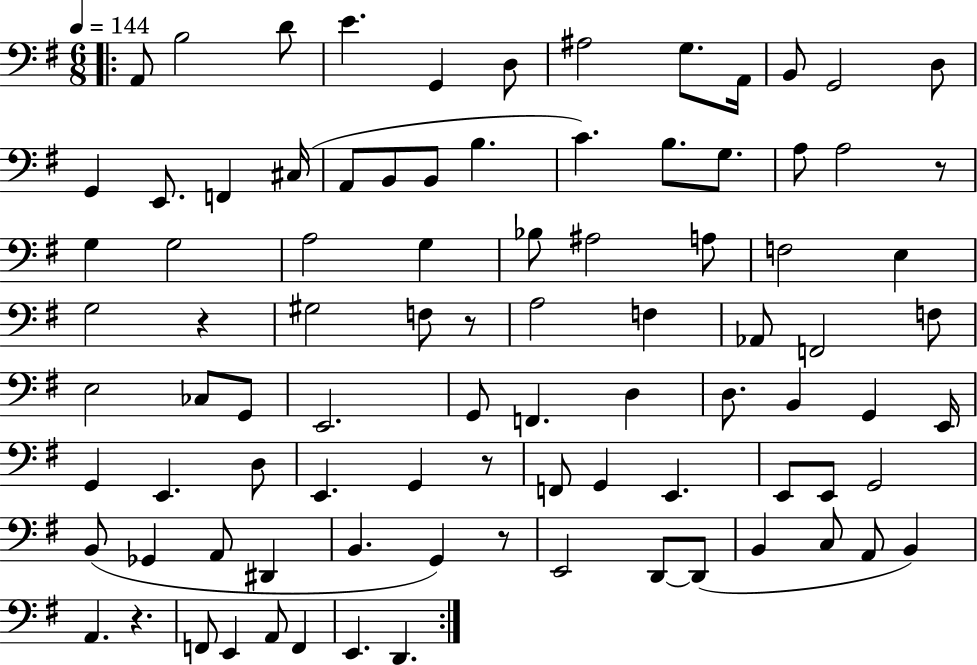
{
  \clef bass
  \numericTimeSignature
  \time 6/8
  \key g \major
  \tempo 4 = 144
  \repeat volta 2 { \bar ".|:" a,8 b2 d'8 | e'4. g,4 d8 | ais2 g8. a,16 | b,8 g,2 d8 | \break g,4 e,8. f,4 cis16( | a,8 b,8 b,8 b4. | c'4.) b8. g8. | a8 a2 r8 | \break g4 g2 | a2 g4 | bes8 ais2 a8 | f2 e4 | \break g2 r4 | gis2 f8 r8 | a2 f4 | aes,8 f,2 f8 | \break e2 ces8 g,8 | e,2. | g,8 f,4. d4 | d8. b,4 g,4 e,16 | \break g,4 e,4. d8 | e,4. g,4 r8 | f,8 g,4 e,4. | e,8 e,8 g,2 | \break b,8( ges,4 a,8 dis,4 | b,4. g,4) r8 | e,2 d,8~ d,8( | b,4 c8 a,8 b,4) | \break a,4. r4. | f,8 e,4 a,8 f,4 | e,4. d,4. | }
}